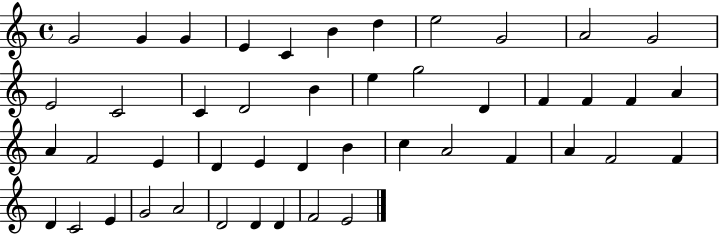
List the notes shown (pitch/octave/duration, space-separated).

G4/h G4/q G4/q E4/q C4/q B4/q D5/q E5/h G4/h A4/h G4/h E4/h C4/h C4/q D4/h B4/q E5/q G5/h D4/q F4/q F4/q F4/q A4/q A4/q F4/h E4/q D4/q E4/q D4/q B4/q C5/q A4/h F4/q A4/q F4/h F4/q D4/q C4/h E4/q G4/h A4/h D4/h D4/q D4/q F4/h E4/h